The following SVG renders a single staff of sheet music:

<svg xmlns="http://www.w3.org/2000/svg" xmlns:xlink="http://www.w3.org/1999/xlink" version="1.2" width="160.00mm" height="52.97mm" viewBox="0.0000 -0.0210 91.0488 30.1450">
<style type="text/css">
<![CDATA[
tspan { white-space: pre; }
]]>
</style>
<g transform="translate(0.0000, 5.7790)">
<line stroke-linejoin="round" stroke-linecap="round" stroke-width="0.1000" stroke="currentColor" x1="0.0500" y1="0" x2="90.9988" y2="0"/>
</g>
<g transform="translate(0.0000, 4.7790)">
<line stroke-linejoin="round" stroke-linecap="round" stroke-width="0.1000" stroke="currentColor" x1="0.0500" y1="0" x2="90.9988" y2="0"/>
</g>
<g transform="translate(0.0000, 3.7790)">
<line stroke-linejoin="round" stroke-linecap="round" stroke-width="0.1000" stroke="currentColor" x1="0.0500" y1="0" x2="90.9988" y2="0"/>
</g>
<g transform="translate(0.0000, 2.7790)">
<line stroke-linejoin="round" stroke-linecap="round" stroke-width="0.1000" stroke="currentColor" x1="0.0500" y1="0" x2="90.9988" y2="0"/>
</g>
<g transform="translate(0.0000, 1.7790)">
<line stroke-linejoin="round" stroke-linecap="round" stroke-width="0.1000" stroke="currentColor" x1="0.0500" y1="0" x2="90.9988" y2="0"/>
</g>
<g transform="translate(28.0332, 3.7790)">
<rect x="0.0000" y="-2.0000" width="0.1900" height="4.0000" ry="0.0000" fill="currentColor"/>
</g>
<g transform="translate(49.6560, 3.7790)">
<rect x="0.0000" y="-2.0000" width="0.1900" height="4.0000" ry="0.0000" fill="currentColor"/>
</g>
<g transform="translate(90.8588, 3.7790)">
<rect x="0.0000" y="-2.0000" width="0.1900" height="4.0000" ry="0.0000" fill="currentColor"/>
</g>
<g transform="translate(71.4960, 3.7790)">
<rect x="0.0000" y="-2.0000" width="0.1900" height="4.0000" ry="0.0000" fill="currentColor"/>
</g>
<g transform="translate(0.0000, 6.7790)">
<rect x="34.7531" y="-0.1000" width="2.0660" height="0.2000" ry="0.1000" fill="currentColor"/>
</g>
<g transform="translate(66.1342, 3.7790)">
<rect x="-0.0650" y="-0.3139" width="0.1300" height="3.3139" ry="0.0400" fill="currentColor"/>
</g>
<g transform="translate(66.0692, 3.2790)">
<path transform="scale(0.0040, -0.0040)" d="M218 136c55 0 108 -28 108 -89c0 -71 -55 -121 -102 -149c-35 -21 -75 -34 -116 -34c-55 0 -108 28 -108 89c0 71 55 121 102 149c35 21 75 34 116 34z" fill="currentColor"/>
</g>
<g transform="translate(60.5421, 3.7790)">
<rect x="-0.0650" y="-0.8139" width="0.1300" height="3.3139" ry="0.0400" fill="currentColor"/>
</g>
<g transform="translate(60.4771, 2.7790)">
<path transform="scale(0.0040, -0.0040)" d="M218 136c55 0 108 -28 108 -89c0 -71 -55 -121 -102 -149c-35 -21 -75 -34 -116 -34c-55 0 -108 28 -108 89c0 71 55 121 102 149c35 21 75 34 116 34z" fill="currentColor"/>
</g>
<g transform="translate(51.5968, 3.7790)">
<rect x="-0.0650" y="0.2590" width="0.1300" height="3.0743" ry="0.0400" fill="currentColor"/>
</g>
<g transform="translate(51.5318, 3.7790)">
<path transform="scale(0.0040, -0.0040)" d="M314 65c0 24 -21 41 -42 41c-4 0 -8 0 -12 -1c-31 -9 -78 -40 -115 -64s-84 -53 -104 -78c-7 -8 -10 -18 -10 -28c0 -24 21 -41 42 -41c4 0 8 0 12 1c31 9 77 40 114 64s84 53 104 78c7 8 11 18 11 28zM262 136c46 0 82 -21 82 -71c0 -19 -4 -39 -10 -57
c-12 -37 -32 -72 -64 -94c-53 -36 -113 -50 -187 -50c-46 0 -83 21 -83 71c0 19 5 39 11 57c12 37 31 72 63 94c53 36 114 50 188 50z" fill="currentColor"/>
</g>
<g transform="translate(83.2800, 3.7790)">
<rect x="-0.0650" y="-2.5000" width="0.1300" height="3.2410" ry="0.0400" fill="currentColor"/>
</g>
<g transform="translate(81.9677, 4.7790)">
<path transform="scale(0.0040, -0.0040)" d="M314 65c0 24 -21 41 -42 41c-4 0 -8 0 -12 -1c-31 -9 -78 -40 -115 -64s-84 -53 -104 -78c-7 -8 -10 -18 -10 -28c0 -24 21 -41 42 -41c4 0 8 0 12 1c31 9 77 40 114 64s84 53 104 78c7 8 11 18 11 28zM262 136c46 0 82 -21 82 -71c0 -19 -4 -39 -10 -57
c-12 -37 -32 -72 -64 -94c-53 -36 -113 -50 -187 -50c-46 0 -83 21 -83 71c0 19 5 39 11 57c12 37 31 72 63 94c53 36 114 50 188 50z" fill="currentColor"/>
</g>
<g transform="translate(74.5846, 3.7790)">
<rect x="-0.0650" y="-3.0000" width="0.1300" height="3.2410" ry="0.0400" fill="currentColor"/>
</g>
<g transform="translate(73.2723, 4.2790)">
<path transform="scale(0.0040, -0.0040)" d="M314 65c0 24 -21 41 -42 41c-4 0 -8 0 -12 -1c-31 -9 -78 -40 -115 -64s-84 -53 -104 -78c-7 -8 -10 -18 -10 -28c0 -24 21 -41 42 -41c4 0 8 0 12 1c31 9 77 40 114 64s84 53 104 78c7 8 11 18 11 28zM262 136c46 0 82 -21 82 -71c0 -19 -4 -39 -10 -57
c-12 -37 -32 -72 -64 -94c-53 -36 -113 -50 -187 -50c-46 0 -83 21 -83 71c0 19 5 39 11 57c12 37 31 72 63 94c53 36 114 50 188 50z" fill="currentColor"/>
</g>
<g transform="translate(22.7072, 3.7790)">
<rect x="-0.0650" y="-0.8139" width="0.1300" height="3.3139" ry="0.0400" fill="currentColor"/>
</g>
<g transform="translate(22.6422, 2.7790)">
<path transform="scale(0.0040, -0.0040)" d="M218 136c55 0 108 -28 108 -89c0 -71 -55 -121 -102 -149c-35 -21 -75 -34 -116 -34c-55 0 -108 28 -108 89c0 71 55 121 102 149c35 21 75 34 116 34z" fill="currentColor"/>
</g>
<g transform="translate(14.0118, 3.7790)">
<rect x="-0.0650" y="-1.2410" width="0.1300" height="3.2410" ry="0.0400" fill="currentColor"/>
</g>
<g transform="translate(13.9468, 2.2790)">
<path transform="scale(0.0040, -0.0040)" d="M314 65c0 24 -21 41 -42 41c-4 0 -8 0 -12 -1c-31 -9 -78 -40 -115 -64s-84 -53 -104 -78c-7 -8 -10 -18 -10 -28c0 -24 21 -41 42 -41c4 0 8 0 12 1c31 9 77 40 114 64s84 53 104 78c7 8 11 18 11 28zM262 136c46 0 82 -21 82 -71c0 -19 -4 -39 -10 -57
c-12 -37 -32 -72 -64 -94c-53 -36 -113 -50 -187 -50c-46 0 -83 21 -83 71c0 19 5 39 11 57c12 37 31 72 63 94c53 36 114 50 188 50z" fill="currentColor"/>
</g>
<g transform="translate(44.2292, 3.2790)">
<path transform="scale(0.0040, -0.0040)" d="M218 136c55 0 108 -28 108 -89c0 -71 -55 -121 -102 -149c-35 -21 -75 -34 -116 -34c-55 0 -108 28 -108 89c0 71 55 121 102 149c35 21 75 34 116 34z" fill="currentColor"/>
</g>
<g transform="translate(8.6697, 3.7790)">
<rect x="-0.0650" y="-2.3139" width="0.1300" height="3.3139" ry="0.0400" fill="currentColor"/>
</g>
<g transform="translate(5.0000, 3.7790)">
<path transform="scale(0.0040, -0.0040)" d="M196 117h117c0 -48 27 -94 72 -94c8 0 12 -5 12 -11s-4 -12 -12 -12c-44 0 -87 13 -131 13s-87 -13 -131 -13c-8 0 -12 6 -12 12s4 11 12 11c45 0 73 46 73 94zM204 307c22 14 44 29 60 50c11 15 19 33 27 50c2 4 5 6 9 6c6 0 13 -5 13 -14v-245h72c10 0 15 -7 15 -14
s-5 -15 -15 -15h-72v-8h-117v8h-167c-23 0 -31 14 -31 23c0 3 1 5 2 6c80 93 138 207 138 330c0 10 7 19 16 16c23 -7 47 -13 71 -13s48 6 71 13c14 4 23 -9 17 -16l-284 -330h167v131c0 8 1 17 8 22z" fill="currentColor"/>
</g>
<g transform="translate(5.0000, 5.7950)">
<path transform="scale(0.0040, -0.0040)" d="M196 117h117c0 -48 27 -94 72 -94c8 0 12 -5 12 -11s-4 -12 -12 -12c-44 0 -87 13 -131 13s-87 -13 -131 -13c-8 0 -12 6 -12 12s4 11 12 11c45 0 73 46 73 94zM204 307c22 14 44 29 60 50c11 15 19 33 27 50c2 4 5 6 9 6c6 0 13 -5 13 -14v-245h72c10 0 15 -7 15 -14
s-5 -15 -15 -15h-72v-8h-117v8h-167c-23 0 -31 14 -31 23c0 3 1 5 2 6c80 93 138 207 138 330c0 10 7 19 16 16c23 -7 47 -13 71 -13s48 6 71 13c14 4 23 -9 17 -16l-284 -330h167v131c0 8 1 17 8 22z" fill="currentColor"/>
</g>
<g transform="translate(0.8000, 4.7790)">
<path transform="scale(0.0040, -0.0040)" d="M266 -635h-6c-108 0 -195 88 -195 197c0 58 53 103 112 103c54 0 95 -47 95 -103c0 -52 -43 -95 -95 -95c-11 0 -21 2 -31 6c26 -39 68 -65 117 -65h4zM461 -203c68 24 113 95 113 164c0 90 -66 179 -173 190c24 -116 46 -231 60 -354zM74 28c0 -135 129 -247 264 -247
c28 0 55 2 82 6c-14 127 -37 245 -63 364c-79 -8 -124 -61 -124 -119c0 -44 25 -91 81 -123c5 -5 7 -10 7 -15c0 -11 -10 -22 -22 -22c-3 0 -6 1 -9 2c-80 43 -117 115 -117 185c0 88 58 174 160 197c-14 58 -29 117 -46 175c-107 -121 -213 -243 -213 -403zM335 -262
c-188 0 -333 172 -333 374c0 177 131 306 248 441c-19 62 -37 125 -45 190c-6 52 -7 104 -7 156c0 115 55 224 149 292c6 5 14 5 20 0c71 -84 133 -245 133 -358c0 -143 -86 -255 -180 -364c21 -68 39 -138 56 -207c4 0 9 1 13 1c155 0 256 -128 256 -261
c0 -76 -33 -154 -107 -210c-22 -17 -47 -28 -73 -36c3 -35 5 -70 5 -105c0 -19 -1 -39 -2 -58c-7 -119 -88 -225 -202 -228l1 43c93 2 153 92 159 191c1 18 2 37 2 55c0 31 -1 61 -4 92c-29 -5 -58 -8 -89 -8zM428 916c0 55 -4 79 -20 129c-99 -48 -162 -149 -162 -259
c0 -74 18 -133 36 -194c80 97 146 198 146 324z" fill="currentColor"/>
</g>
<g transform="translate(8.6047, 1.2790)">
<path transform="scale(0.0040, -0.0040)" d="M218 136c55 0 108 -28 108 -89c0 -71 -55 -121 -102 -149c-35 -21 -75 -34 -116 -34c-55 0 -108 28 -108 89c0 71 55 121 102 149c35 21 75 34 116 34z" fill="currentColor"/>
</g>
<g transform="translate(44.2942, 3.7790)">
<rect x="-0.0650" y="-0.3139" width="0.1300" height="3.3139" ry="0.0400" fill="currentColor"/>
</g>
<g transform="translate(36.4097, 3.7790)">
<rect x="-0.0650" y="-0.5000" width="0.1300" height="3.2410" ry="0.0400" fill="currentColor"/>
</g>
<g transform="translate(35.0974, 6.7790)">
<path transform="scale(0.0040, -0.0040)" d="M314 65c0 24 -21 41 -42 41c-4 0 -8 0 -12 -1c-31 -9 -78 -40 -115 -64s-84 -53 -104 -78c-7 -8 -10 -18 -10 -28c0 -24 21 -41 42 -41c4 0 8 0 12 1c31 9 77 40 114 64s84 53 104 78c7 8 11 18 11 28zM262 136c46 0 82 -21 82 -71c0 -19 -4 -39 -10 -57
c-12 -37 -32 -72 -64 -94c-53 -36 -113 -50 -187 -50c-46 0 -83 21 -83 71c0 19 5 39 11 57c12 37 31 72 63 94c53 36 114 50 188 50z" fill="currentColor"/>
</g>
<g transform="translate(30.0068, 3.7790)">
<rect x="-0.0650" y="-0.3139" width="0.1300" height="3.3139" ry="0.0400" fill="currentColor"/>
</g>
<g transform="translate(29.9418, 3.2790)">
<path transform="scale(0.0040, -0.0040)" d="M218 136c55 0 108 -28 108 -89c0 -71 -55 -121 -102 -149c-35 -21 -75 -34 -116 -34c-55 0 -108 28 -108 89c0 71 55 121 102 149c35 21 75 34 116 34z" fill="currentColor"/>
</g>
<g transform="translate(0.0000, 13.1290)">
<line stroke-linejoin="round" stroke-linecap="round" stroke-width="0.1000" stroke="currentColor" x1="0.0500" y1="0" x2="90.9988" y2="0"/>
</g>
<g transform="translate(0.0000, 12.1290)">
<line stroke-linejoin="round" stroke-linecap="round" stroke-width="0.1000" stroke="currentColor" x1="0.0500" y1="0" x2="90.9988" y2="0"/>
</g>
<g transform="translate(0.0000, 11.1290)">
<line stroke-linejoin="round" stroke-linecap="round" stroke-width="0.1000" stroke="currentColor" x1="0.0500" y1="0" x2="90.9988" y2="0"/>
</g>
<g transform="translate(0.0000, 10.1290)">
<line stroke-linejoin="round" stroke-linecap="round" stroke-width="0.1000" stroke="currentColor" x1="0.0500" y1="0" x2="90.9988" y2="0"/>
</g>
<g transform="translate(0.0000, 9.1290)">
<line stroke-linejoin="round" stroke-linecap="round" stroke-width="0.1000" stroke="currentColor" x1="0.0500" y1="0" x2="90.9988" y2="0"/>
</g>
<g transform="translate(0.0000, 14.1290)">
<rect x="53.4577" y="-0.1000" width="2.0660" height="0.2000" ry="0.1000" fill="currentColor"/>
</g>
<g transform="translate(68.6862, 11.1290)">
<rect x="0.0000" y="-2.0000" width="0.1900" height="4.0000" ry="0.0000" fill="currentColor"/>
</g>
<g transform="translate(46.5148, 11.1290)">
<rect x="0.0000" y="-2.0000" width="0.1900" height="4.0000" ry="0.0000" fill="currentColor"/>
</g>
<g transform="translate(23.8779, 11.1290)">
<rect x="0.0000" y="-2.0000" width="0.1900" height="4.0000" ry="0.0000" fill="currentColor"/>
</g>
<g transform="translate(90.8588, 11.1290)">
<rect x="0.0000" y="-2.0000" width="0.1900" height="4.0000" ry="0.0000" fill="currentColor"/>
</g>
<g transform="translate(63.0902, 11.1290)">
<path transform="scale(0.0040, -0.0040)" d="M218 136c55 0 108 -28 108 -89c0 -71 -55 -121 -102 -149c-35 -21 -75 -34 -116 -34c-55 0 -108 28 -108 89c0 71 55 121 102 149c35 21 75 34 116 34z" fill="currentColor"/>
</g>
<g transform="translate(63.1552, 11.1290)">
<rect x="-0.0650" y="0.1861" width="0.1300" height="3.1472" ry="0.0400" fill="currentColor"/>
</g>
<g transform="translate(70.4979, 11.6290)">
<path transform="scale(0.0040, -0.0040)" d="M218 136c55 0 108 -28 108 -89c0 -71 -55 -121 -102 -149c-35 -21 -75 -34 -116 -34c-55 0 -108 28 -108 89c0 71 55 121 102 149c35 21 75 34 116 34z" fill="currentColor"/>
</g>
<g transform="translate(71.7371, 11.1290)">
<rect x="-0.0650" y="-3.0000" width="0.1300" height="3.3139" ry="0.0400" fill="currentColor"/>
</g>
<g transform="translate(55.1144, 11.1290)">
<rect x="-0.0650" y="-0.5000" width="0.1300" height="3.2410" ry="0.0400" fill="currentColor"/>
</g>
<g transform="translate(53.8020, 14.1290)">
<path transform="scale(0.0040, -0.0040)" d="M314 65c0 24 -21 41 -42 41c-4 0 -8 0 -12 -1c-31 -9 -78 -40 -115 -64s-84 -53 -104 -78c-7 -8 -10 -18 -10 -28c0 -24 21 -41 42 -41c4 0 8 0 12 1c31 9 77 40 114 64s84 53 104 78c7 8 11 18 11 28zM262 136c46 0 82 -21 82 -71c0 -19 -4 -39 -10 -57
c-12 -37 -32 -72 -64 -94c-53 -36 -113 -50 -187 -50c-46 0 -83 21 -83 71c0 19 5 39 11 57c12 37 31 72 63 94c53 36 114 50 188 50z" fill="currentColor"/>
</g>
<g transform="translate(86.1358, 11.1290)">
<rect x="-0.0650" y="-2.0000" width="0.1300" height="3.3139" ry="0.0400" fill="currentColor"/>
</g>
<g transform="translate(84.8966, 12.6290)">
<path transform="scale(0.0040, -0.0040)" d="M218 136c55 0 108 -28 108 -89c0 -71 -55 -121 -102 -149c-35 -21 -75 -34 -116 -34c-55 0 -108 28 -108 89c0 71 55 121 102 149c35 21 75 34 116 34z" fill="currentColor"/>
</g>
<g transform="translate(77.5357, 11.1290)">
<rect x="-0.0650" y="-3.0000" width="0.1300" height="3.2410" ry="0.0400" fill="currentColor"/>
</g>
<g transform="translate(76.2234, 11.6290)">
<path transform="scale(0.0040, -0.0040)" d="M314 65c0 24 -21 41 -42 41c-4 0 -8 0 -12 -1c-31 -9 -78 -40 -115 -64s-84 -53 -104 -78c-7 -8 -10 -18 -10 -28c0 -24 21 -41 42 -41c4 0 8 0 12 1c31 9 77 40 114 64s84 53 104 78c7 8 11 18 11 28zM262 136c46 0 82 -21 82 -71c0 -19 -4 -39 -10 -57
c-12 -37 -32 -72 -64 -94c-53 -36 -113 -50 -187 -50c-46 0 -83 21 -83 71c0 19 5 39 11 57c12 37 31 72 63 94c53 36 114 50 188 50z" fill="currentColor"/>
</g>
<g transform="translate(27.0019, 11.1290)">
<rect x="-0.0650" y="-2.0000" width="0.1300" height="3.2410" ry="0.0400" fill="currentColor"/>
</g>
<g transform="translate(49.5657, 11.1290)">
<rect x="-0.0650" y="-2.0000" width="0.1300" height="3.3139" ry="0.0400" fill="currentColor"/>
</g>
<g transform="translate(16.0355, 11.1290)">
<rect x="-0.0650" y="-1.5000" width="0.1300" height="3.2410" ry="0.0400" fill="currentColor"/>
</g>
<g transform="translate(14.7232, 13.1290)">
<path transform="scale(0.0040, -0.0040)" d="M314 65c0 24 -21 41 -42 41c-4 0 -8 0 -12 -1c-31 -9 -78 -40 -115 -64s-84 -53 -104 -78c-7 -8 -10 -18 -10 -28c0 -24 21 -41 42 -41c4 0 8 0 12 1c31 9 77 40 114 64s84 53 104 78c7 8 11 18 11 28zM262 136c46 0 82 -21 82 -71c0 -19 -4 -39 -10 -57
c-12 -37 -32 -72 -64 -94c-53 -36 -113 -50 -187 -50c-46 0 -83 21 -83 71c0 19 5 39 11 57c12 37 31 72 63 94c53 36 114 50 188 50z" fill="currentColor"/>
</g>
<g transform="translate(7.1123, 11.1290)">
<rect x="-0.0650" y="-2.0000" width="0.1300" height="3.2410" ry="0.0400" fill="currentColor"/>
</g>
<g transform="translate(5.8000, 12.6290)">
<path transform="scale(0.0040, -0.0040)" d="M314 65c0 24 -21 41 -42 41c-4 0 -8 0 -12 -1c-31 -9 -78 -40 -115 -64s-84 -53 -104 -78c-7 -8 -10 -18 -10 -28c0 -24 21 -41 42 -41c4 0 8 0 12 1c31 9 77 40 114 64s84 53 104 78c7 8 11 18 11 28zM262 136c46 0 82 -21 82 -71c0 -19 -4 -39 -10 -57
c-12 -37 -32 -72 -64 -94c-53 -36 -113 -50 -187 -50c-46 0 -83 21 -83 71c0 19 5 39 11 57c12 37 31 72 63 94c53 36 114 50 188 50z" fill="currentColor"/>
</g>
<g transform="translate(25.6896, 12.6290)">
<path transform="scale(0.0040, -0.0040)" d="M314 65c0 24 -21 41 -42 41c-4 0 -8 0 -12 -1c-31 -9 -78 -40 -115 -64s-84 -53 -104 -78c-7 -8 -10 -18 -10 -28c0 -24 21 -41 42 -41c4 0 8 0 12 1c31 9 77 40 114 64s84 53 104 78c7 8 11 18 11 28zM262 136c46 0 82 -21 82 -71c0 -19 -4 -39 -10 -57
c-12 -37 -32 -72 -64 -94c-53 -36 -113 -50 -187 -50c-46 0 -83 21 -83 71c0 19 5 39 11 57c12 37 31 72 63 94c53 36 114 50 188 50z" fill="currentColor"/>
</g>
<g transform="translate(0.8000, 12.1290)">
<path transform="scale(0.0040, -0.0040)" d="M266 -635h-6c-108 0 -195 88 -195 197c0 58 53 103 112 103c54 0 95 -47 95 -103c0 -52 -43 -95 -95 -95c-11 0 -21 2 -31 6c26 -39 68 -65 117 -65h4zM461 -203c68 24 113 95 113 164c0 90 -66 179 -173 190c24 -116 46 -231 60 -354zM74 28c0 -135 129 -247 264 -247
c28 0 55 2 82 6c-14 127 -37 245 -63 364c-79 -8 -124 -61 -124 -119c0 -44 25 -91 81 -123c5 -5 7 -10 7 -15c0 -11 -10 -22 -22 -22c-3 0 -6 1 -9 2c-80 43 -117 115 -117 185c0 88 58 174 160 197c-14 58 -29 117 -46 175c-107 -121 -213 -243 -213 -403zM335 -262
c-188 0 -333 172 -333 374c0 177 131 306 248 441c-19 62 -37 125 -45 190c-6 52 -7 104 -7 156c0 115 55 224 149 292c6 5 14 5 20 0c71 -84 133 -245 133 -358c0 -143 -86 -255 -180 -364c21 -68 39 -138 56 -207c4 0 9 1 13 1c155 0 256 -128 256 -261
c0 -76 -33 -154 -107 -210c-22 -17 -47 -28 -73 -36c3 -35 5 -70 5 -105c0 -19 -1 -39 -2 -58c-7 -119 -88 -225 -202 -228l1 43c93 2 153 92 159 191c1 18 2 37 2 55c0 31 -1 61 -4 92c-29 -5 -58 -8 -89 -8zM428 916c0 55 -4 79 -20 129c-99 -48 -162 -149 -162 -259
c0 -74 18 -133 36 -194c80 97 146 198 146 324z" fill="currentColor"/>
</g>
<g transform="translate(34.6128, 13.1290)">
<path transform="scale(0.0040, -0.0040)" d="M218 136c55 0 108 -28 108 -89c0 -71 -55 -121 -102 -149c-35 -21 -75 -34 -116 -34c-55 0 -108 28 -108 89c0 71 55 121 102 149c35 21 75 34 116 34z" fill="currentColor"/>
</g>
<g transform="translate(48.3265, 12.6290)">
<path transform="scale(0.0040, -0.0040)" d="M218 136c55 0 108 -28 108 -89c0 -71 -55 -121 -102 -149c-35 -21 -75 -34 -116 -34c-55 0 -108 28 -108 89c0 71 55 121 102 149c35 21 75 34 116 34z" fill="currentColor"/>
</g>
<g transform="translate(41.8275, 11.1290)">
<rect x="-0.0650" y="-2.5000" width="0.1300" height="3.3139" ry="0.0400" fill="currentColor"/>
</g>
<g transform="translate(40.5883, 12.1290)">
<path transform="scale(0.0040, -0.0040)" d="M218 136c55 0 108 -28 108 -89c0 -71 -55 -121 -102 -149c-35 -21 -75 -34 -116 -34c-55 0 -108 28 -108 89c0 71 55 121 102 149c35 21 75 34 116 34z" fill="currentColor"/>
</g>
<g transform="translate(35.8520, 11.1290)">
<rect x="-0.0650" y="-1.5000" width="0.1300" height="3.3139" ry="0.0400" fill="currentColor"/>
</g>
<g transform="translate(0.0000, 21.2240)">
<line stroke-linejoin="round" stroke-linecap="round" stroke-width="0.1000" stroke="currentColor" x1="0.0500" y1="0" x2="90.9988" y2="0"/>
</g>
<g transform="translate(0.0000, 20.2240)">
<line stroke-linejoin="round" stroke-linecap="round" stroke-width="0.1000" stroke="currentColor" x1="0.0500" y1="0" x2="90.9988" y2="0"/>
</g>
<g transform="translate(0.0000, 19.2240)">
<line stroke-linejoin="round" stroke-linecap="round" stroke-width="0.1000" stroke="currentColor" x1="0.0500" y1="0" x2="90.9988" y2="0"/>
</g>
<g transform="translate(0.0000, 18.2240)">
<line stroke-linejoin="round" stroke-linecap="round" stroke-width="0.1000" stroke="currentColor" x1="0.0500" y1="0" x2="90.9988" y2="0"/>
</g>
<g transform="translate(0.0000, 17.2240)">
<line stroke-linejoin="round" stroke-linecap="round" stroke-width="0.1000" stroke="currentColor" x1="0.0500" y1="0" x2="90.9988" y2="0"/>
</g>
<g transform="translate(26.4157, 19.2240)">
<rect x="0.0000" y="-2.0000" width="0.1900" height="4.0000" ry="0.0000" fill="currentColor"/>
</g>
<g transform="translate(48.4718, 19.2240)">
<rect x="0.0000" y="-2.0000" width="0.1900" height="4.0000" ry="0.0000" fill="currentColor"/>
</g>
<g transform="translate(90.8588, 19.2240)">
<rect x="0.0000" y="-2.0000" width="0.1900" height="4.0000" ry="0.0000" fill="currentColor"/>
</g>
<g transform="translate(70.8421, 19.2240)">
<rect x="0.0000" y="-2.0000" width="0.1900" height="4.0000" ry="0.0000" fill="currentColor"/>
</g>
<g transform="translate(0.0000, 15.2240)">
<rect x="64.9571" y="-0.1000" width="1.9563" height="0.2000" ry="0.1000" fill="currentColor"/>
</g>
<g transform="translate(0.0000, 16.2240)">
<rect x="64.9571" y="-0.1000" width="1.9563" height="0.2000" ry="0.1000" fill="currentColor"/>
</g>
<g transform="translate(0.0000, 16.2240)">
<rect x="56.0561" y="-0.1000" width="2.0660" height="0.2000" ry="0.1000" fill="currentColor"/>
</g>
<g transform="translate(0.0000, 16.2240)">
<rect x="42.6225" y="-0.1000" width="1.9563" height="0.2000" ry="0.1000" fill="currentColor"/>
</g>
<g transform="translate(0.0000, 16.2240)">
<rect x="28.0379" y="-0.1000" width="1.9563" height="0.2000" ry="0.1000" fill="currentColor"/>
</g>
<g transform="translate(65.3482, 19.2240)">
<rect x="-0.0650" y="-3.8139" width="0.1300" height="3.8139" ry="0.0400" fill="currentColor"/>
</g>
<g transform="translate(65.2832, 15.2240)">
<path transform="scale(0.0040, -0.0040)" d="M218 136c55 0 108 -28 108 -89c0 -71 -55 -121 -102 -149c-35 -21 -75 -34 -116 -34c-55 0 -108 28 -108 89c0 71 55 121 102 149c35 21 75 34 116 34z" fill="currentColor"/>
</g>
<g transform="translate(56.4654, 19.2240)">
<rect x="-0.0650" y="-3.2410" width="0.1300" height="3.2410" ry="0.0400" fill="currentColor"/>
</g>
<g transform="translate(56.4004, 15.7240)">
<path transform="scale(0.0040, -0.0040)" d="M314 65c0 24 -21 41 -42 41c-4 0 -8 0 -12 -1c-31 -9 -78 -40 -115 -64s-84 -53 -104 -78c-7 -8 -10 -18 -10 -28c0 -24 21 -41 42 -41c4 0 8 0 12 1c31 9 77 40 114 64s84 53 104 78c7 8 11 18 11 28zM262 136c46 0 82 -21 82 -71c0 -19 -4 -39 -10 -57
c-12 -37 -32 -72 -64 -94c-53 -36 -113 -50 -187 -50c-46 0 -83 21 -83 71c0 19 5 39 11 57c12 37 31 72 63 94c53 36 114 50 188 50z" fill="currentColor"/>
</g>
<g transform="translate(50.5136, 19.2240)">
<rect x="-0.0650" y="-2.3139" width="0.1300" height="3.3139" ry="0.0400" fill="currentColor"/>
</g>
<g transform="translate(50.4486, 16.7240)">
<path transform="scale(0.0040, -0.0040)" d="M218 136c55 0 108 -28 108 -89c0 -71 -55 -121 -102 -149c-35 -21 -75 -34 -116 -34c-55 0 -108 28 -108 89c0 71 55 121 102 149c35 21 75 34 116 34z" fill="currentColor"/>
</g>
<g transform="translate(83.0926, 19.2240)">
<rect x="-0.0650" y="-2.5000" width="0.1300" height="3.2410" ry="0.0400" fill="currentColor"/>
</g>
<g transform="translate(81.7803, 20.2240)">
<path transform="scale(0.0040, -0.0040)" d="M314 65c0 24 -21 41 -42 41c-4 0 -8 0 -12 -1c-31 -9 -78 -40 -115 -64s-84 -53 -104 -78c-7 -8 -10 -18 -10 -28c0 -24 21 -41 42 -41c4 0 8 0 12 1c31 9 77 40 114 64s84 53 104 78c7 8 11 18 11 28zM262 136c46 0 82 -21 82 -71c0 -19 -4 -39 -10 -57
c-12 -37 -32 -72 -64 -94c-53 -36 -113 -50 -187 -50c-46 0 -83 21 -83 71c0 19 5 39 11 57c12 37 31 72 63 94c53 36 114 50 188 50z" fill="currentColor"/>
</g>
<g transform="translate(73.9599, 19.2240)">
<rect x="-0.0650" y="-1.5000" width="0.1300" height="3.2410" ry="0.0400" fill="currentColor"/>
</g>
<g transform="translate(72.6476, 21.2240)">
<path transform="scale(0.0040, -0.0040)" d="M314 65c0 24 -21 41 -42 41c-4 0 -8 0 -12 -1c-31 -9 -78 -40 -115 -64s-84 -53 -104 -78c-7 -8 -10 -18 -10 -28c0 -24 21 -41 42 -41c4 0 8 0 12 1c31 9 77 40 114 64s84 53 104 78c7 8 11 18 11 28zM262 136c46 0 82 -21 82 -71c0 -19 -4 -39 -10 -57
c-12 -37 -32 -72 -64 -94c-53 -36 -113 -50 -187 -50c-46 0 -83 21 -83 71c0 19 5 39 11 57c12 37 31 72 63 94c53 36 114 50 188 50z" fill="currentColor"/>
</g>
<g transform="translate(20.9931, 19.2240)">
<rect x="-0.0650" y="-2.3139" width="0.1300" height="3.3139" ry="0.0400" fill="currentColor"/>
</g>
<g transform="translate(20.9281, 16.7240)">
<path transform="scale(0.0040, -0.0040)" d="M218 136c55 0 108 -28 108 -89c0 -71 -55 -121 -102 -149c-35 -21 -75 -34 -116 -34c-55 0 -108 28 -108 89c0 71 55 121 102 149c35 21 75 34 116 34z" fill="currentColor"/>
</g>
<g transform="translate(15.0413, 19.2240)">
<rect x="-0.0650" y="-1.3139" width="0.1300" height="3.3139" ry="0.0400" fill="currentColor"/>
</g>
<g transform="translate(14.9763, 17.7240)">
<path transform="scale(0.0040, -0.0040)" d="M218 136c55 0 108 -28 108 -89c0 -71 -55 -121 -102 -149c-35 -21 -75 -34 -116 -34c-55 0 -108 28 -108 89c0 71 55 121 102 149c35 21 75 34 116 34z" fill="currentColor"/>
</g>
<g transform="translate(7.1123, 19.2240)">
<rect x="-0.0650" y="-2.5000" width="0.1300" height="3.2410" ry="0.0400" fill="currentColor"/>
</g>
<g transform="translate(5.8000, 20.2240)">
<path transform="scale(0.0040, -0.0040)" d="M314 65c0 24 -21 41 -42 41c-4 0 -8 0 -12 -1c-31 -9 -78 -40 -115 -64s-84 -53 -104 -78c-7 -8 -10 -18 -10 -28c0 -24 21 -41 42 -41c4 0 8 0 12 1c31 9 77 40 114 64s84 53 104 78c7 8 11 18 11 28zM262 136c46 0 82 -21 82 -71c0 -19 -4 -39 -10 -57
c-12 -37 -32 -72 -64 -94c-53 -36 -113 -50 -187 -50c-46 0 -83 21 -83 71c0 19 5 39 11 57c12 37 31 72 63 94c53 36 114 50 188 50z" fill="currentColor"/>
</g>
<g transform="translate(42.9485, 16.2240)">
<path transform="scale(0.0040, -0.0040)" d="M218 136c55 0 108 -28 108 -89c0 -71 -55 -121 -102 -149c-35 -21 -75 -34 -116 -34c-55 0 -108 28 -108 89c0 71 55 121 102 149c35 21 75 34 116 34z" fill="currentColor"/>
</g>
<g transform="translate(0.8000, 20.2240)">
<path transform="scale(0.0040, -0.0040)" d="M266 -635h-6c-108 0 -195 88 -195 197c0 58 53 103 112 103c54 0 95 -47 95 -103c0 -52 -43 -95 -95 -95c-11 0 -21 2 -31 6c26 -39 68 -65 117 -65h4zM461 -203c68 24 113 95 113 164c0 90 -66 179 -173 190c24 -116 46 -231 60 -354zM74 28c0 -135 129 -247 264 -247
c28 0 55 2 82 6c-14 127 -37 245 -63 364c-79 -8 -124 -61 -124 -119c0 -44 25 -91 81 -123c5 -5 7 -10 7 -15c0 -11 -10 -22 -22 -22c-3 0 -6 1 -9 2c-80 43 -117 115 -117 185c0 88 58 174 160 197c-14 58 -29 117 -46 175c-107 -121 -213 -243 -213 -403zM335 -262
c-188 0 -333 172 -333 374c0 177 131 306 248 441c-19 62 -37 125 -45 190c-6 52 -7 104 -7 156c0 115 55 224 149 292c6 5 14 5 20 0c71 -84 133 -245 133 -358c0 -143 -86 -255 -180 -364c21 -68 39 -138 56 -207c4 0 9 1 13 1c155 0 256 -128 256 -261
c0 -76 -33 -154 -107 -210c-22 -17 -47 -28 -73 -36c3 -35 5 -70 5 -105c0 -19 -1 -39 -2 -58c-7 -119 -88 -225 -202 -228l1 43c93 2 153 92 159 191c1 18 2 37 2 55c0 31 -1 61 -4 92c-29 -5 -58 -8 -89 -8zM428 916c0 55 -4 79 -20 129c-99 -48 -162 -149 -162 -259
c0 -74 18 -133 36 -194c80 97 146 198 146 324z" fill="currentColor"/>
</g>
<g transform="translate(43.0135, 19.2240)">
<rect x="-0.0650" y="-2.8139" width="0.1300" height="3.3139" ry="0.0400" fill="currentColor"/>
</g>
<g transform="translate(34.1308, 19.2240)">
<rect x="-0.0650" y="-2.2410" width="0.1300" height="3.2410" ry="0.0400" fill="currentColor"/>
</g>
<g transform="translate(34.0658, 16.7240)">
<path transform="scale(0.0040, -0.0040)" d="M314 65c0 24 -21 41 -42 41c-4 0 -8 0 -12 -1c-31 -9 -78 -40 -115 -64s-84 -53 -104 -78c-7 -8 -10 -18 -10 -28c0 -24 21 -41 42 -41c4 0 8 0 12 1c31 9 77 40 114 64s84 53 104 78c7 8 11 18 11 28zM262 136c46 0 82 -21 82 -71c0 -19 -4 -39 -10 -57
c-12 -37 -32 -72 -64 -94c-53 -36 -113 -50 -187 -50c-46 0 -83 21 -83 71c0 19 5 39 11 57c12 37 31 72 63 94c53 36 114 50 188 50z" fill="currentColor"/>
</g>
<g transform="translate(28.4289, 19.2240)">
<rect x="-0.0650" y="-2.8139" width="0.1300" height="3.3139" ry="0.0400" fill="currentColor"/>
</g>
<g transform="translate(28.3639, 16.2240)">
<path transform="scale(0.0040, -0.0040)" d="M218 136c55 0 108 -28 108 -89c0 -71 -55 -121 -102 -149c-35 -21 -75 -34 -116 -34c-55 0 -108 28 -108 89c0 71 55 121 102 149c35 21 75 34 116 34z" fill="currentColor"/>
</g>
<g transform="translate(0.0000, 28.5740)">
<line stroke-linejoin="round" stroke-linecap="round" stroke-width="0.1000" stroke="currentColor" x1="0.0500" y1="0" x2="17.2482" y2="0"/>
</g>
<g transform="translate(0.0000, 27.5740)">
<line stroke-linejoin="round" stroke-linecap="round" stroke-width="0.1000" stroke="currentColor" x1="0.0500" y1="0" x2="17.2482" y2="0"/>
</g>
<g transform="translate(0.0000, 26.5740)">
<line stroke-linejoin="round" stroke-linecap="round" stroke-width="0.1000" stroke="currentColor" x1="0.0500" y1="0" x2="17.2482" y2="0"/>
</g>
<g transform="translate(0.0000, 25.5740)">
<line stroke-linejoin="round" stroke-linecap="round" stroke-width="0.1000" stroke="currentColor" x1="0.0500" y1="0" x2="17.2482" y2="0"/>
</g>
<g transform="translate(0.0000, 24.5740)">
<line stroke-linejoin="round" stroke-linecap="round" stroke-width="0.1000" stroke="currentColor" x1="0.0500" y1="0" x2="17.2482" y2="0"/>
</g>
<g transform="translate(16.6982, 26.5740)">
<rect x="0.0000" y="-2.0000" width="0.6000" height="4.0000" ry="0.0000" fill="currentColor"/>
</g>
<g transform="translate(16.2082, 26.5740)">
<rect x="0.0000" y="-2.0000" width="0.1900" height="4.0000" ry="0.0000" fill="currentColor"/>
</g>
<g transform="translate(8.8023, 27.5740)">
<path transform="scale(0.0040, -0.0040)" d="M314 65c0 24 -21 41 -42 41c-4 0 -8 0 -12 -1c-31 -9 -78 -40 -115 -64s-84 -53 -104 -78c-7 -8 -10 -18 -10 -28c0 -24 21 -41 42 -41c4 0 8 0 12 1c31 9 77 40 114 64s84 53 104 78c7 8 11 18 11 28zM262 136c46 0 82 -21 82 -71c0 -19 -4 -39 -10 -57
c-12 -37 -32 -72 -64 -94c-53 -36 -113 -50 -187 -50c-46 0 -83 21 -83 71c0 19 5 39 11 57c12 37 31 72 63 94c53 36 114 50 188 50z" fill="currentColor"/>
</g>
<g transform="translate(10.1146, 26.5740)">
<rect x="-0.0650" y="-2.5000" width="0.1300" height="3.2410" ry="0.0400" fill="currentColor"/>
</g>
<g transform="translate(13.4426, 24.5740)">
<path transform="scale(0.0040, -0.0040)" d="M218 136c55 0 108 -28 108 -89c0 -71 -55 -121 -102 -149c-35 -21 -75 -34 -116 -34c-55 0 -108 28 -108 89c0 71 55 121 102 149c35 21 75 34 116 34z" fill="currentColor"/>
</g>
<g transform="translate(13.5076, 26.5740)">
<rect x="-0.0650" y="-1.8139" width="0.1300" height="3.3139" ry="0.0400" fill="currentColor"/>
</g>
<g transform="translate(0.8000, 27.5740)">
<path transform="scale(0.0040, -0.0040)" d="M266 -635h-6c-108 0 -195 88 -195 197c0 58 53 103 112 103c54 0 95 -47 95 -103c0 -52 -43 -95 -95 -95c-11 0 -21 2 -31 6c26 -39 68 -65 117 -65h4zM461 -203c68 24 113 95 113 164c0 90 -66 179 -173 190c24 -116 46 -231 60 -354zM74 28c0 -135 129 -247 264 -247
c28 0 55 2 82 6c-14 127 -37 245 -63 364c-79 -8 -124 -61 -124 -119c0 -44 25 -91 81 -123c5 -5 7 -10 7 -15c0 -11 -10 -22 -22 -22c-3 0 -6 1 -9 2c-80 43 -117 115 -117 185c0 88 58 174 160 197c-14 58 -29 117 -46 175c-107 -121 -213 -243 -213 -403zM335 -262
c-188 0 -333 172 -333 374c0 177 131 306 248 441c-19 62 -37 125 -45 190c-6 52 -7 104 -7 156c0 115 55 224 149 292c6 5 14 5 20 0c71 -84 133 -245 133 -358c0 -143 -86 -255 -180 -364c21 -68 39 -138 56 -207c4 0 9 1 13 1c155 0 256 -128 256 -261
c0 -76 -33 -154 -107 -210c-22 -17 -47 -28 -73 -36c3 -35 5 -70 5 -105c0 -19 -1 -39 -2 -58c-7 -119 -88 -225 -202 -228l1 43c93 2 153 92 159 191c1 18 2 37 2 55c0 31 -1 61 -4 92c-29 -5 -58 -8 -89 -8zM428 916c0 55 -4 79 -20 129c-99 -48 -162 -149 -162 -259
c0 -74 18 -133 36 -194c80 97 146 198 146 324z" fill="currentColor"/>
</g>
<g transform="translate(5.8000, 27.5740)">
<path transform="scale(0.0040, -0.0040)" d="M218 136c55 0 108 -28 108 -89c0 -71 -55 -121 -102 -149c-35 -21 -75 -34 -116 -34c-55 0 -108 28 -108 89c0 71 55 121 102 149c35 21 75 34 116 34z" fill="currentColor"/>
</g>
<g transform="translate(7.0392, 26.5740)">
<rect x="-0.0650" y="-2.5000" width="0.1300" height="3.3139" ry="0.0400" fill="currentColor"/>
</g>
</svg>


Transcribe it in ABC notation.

X:1
T:
M:4/4
L:1/8
K:C
g2 e4 d2 | c2 C4 c2 | B4 d2 c2 | A4 G4 |
F4 E4 | F4 E2 G2 | F2 C4 B2 | A2 A4 F2 |
G4 e2 g2 | a2 g4 a2 | g2 b4 c'2 | E4 G4 |
G2 G4 f2 |]